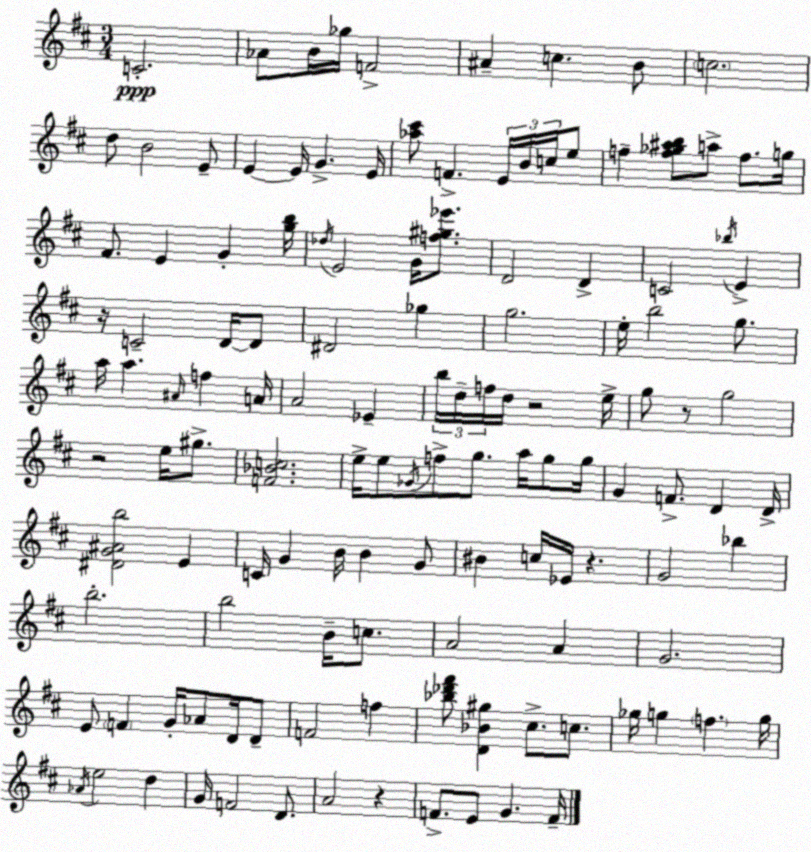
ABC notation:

X:1
T:
M:3/4
L:1/8
K:D
!ppp!.=C6 | _A B/2 _g/2 !accent!=F4 | !tenuto!^A2 =c3 B | =c6 |
d B4 !tenuto!E | E2- E/2 !accent!G3 E/2 | [_ac'] !accent!=F3 (3E/2 B/2 =c/2 e | !tenuto!=f2 [=f_g^ab] !accent!=a =f3/2 =g/2 |
F3/2 E2 .G2 [gb]/2 | {/_d/2} E4 G/2 [=f^g_e']3/2 | D4 !accent!D2 | =C4 {/_b/2} !accent!E2 |
z/2 !tenuto!=C4 D/2- D | ^D4 _g2 | g6 | .e/2 b4 g3/2 |
a/2 a3 {^A/2} =f2 =A/2 | A4 !tenuto!_E2 | (3b/2 !tenuto!d/2 =f/2 d/2 z4 !accent!e/2 | g z g4 |
z4 e/2 !accent!^g3/2 | [=F_B=c]6 | !accent!e/2 e {/_G/2} !accent!=f =g3/2 a/2 =g =g/2 | G2 !accent!=F3/2 D2 !accent!D/2 |
[^DG^Ab]4 E2 | =C/2 G2 B/2 B2 G | ^B2 =c/2 _E/2 z3 | G4 _b2 |
.b6 | b4 !tenuto!B/2 =c3/2 | A4 A2 | G6 |
E =F2 .G/2 _A D/2 !tenuto!D | =F4 =f2 | [_b_d'f'] [=D_B^g]2 !accent!c3/2 =c3/2 | _g/2 =g2 =f3 =g/2 |
{/_A/2} e4 d2 | G/2 =F4 D3/2 | A4 z2 | !accent!=F3/2 E G3 !tenuto!=F/2 |]